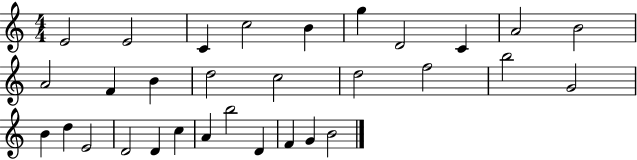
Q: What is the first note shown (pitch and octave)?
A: E4